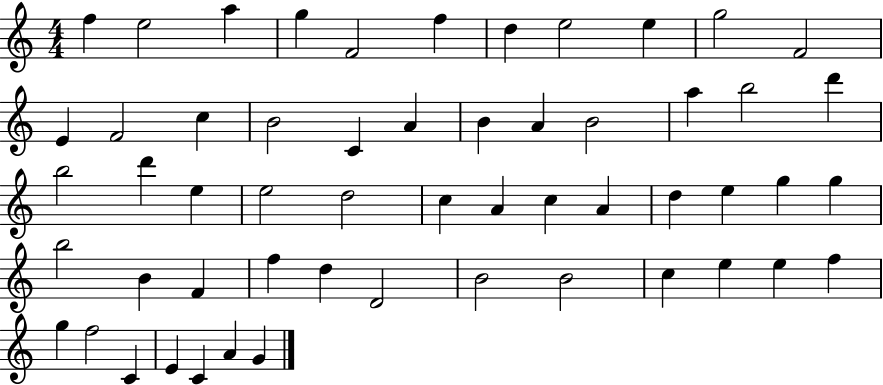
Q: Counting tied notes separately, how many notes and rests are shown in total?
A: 55